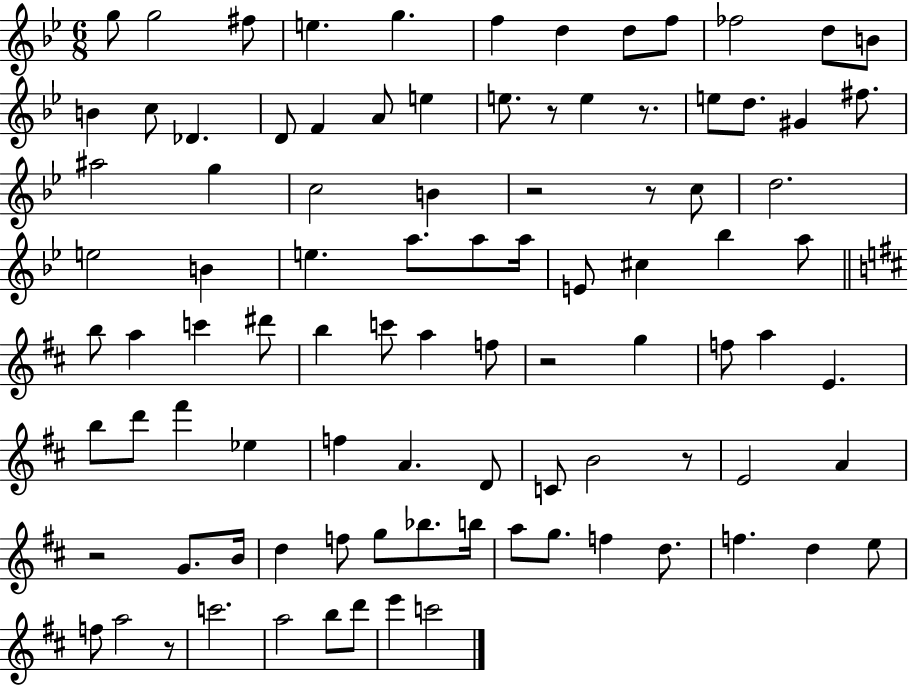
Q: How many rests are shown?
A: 8